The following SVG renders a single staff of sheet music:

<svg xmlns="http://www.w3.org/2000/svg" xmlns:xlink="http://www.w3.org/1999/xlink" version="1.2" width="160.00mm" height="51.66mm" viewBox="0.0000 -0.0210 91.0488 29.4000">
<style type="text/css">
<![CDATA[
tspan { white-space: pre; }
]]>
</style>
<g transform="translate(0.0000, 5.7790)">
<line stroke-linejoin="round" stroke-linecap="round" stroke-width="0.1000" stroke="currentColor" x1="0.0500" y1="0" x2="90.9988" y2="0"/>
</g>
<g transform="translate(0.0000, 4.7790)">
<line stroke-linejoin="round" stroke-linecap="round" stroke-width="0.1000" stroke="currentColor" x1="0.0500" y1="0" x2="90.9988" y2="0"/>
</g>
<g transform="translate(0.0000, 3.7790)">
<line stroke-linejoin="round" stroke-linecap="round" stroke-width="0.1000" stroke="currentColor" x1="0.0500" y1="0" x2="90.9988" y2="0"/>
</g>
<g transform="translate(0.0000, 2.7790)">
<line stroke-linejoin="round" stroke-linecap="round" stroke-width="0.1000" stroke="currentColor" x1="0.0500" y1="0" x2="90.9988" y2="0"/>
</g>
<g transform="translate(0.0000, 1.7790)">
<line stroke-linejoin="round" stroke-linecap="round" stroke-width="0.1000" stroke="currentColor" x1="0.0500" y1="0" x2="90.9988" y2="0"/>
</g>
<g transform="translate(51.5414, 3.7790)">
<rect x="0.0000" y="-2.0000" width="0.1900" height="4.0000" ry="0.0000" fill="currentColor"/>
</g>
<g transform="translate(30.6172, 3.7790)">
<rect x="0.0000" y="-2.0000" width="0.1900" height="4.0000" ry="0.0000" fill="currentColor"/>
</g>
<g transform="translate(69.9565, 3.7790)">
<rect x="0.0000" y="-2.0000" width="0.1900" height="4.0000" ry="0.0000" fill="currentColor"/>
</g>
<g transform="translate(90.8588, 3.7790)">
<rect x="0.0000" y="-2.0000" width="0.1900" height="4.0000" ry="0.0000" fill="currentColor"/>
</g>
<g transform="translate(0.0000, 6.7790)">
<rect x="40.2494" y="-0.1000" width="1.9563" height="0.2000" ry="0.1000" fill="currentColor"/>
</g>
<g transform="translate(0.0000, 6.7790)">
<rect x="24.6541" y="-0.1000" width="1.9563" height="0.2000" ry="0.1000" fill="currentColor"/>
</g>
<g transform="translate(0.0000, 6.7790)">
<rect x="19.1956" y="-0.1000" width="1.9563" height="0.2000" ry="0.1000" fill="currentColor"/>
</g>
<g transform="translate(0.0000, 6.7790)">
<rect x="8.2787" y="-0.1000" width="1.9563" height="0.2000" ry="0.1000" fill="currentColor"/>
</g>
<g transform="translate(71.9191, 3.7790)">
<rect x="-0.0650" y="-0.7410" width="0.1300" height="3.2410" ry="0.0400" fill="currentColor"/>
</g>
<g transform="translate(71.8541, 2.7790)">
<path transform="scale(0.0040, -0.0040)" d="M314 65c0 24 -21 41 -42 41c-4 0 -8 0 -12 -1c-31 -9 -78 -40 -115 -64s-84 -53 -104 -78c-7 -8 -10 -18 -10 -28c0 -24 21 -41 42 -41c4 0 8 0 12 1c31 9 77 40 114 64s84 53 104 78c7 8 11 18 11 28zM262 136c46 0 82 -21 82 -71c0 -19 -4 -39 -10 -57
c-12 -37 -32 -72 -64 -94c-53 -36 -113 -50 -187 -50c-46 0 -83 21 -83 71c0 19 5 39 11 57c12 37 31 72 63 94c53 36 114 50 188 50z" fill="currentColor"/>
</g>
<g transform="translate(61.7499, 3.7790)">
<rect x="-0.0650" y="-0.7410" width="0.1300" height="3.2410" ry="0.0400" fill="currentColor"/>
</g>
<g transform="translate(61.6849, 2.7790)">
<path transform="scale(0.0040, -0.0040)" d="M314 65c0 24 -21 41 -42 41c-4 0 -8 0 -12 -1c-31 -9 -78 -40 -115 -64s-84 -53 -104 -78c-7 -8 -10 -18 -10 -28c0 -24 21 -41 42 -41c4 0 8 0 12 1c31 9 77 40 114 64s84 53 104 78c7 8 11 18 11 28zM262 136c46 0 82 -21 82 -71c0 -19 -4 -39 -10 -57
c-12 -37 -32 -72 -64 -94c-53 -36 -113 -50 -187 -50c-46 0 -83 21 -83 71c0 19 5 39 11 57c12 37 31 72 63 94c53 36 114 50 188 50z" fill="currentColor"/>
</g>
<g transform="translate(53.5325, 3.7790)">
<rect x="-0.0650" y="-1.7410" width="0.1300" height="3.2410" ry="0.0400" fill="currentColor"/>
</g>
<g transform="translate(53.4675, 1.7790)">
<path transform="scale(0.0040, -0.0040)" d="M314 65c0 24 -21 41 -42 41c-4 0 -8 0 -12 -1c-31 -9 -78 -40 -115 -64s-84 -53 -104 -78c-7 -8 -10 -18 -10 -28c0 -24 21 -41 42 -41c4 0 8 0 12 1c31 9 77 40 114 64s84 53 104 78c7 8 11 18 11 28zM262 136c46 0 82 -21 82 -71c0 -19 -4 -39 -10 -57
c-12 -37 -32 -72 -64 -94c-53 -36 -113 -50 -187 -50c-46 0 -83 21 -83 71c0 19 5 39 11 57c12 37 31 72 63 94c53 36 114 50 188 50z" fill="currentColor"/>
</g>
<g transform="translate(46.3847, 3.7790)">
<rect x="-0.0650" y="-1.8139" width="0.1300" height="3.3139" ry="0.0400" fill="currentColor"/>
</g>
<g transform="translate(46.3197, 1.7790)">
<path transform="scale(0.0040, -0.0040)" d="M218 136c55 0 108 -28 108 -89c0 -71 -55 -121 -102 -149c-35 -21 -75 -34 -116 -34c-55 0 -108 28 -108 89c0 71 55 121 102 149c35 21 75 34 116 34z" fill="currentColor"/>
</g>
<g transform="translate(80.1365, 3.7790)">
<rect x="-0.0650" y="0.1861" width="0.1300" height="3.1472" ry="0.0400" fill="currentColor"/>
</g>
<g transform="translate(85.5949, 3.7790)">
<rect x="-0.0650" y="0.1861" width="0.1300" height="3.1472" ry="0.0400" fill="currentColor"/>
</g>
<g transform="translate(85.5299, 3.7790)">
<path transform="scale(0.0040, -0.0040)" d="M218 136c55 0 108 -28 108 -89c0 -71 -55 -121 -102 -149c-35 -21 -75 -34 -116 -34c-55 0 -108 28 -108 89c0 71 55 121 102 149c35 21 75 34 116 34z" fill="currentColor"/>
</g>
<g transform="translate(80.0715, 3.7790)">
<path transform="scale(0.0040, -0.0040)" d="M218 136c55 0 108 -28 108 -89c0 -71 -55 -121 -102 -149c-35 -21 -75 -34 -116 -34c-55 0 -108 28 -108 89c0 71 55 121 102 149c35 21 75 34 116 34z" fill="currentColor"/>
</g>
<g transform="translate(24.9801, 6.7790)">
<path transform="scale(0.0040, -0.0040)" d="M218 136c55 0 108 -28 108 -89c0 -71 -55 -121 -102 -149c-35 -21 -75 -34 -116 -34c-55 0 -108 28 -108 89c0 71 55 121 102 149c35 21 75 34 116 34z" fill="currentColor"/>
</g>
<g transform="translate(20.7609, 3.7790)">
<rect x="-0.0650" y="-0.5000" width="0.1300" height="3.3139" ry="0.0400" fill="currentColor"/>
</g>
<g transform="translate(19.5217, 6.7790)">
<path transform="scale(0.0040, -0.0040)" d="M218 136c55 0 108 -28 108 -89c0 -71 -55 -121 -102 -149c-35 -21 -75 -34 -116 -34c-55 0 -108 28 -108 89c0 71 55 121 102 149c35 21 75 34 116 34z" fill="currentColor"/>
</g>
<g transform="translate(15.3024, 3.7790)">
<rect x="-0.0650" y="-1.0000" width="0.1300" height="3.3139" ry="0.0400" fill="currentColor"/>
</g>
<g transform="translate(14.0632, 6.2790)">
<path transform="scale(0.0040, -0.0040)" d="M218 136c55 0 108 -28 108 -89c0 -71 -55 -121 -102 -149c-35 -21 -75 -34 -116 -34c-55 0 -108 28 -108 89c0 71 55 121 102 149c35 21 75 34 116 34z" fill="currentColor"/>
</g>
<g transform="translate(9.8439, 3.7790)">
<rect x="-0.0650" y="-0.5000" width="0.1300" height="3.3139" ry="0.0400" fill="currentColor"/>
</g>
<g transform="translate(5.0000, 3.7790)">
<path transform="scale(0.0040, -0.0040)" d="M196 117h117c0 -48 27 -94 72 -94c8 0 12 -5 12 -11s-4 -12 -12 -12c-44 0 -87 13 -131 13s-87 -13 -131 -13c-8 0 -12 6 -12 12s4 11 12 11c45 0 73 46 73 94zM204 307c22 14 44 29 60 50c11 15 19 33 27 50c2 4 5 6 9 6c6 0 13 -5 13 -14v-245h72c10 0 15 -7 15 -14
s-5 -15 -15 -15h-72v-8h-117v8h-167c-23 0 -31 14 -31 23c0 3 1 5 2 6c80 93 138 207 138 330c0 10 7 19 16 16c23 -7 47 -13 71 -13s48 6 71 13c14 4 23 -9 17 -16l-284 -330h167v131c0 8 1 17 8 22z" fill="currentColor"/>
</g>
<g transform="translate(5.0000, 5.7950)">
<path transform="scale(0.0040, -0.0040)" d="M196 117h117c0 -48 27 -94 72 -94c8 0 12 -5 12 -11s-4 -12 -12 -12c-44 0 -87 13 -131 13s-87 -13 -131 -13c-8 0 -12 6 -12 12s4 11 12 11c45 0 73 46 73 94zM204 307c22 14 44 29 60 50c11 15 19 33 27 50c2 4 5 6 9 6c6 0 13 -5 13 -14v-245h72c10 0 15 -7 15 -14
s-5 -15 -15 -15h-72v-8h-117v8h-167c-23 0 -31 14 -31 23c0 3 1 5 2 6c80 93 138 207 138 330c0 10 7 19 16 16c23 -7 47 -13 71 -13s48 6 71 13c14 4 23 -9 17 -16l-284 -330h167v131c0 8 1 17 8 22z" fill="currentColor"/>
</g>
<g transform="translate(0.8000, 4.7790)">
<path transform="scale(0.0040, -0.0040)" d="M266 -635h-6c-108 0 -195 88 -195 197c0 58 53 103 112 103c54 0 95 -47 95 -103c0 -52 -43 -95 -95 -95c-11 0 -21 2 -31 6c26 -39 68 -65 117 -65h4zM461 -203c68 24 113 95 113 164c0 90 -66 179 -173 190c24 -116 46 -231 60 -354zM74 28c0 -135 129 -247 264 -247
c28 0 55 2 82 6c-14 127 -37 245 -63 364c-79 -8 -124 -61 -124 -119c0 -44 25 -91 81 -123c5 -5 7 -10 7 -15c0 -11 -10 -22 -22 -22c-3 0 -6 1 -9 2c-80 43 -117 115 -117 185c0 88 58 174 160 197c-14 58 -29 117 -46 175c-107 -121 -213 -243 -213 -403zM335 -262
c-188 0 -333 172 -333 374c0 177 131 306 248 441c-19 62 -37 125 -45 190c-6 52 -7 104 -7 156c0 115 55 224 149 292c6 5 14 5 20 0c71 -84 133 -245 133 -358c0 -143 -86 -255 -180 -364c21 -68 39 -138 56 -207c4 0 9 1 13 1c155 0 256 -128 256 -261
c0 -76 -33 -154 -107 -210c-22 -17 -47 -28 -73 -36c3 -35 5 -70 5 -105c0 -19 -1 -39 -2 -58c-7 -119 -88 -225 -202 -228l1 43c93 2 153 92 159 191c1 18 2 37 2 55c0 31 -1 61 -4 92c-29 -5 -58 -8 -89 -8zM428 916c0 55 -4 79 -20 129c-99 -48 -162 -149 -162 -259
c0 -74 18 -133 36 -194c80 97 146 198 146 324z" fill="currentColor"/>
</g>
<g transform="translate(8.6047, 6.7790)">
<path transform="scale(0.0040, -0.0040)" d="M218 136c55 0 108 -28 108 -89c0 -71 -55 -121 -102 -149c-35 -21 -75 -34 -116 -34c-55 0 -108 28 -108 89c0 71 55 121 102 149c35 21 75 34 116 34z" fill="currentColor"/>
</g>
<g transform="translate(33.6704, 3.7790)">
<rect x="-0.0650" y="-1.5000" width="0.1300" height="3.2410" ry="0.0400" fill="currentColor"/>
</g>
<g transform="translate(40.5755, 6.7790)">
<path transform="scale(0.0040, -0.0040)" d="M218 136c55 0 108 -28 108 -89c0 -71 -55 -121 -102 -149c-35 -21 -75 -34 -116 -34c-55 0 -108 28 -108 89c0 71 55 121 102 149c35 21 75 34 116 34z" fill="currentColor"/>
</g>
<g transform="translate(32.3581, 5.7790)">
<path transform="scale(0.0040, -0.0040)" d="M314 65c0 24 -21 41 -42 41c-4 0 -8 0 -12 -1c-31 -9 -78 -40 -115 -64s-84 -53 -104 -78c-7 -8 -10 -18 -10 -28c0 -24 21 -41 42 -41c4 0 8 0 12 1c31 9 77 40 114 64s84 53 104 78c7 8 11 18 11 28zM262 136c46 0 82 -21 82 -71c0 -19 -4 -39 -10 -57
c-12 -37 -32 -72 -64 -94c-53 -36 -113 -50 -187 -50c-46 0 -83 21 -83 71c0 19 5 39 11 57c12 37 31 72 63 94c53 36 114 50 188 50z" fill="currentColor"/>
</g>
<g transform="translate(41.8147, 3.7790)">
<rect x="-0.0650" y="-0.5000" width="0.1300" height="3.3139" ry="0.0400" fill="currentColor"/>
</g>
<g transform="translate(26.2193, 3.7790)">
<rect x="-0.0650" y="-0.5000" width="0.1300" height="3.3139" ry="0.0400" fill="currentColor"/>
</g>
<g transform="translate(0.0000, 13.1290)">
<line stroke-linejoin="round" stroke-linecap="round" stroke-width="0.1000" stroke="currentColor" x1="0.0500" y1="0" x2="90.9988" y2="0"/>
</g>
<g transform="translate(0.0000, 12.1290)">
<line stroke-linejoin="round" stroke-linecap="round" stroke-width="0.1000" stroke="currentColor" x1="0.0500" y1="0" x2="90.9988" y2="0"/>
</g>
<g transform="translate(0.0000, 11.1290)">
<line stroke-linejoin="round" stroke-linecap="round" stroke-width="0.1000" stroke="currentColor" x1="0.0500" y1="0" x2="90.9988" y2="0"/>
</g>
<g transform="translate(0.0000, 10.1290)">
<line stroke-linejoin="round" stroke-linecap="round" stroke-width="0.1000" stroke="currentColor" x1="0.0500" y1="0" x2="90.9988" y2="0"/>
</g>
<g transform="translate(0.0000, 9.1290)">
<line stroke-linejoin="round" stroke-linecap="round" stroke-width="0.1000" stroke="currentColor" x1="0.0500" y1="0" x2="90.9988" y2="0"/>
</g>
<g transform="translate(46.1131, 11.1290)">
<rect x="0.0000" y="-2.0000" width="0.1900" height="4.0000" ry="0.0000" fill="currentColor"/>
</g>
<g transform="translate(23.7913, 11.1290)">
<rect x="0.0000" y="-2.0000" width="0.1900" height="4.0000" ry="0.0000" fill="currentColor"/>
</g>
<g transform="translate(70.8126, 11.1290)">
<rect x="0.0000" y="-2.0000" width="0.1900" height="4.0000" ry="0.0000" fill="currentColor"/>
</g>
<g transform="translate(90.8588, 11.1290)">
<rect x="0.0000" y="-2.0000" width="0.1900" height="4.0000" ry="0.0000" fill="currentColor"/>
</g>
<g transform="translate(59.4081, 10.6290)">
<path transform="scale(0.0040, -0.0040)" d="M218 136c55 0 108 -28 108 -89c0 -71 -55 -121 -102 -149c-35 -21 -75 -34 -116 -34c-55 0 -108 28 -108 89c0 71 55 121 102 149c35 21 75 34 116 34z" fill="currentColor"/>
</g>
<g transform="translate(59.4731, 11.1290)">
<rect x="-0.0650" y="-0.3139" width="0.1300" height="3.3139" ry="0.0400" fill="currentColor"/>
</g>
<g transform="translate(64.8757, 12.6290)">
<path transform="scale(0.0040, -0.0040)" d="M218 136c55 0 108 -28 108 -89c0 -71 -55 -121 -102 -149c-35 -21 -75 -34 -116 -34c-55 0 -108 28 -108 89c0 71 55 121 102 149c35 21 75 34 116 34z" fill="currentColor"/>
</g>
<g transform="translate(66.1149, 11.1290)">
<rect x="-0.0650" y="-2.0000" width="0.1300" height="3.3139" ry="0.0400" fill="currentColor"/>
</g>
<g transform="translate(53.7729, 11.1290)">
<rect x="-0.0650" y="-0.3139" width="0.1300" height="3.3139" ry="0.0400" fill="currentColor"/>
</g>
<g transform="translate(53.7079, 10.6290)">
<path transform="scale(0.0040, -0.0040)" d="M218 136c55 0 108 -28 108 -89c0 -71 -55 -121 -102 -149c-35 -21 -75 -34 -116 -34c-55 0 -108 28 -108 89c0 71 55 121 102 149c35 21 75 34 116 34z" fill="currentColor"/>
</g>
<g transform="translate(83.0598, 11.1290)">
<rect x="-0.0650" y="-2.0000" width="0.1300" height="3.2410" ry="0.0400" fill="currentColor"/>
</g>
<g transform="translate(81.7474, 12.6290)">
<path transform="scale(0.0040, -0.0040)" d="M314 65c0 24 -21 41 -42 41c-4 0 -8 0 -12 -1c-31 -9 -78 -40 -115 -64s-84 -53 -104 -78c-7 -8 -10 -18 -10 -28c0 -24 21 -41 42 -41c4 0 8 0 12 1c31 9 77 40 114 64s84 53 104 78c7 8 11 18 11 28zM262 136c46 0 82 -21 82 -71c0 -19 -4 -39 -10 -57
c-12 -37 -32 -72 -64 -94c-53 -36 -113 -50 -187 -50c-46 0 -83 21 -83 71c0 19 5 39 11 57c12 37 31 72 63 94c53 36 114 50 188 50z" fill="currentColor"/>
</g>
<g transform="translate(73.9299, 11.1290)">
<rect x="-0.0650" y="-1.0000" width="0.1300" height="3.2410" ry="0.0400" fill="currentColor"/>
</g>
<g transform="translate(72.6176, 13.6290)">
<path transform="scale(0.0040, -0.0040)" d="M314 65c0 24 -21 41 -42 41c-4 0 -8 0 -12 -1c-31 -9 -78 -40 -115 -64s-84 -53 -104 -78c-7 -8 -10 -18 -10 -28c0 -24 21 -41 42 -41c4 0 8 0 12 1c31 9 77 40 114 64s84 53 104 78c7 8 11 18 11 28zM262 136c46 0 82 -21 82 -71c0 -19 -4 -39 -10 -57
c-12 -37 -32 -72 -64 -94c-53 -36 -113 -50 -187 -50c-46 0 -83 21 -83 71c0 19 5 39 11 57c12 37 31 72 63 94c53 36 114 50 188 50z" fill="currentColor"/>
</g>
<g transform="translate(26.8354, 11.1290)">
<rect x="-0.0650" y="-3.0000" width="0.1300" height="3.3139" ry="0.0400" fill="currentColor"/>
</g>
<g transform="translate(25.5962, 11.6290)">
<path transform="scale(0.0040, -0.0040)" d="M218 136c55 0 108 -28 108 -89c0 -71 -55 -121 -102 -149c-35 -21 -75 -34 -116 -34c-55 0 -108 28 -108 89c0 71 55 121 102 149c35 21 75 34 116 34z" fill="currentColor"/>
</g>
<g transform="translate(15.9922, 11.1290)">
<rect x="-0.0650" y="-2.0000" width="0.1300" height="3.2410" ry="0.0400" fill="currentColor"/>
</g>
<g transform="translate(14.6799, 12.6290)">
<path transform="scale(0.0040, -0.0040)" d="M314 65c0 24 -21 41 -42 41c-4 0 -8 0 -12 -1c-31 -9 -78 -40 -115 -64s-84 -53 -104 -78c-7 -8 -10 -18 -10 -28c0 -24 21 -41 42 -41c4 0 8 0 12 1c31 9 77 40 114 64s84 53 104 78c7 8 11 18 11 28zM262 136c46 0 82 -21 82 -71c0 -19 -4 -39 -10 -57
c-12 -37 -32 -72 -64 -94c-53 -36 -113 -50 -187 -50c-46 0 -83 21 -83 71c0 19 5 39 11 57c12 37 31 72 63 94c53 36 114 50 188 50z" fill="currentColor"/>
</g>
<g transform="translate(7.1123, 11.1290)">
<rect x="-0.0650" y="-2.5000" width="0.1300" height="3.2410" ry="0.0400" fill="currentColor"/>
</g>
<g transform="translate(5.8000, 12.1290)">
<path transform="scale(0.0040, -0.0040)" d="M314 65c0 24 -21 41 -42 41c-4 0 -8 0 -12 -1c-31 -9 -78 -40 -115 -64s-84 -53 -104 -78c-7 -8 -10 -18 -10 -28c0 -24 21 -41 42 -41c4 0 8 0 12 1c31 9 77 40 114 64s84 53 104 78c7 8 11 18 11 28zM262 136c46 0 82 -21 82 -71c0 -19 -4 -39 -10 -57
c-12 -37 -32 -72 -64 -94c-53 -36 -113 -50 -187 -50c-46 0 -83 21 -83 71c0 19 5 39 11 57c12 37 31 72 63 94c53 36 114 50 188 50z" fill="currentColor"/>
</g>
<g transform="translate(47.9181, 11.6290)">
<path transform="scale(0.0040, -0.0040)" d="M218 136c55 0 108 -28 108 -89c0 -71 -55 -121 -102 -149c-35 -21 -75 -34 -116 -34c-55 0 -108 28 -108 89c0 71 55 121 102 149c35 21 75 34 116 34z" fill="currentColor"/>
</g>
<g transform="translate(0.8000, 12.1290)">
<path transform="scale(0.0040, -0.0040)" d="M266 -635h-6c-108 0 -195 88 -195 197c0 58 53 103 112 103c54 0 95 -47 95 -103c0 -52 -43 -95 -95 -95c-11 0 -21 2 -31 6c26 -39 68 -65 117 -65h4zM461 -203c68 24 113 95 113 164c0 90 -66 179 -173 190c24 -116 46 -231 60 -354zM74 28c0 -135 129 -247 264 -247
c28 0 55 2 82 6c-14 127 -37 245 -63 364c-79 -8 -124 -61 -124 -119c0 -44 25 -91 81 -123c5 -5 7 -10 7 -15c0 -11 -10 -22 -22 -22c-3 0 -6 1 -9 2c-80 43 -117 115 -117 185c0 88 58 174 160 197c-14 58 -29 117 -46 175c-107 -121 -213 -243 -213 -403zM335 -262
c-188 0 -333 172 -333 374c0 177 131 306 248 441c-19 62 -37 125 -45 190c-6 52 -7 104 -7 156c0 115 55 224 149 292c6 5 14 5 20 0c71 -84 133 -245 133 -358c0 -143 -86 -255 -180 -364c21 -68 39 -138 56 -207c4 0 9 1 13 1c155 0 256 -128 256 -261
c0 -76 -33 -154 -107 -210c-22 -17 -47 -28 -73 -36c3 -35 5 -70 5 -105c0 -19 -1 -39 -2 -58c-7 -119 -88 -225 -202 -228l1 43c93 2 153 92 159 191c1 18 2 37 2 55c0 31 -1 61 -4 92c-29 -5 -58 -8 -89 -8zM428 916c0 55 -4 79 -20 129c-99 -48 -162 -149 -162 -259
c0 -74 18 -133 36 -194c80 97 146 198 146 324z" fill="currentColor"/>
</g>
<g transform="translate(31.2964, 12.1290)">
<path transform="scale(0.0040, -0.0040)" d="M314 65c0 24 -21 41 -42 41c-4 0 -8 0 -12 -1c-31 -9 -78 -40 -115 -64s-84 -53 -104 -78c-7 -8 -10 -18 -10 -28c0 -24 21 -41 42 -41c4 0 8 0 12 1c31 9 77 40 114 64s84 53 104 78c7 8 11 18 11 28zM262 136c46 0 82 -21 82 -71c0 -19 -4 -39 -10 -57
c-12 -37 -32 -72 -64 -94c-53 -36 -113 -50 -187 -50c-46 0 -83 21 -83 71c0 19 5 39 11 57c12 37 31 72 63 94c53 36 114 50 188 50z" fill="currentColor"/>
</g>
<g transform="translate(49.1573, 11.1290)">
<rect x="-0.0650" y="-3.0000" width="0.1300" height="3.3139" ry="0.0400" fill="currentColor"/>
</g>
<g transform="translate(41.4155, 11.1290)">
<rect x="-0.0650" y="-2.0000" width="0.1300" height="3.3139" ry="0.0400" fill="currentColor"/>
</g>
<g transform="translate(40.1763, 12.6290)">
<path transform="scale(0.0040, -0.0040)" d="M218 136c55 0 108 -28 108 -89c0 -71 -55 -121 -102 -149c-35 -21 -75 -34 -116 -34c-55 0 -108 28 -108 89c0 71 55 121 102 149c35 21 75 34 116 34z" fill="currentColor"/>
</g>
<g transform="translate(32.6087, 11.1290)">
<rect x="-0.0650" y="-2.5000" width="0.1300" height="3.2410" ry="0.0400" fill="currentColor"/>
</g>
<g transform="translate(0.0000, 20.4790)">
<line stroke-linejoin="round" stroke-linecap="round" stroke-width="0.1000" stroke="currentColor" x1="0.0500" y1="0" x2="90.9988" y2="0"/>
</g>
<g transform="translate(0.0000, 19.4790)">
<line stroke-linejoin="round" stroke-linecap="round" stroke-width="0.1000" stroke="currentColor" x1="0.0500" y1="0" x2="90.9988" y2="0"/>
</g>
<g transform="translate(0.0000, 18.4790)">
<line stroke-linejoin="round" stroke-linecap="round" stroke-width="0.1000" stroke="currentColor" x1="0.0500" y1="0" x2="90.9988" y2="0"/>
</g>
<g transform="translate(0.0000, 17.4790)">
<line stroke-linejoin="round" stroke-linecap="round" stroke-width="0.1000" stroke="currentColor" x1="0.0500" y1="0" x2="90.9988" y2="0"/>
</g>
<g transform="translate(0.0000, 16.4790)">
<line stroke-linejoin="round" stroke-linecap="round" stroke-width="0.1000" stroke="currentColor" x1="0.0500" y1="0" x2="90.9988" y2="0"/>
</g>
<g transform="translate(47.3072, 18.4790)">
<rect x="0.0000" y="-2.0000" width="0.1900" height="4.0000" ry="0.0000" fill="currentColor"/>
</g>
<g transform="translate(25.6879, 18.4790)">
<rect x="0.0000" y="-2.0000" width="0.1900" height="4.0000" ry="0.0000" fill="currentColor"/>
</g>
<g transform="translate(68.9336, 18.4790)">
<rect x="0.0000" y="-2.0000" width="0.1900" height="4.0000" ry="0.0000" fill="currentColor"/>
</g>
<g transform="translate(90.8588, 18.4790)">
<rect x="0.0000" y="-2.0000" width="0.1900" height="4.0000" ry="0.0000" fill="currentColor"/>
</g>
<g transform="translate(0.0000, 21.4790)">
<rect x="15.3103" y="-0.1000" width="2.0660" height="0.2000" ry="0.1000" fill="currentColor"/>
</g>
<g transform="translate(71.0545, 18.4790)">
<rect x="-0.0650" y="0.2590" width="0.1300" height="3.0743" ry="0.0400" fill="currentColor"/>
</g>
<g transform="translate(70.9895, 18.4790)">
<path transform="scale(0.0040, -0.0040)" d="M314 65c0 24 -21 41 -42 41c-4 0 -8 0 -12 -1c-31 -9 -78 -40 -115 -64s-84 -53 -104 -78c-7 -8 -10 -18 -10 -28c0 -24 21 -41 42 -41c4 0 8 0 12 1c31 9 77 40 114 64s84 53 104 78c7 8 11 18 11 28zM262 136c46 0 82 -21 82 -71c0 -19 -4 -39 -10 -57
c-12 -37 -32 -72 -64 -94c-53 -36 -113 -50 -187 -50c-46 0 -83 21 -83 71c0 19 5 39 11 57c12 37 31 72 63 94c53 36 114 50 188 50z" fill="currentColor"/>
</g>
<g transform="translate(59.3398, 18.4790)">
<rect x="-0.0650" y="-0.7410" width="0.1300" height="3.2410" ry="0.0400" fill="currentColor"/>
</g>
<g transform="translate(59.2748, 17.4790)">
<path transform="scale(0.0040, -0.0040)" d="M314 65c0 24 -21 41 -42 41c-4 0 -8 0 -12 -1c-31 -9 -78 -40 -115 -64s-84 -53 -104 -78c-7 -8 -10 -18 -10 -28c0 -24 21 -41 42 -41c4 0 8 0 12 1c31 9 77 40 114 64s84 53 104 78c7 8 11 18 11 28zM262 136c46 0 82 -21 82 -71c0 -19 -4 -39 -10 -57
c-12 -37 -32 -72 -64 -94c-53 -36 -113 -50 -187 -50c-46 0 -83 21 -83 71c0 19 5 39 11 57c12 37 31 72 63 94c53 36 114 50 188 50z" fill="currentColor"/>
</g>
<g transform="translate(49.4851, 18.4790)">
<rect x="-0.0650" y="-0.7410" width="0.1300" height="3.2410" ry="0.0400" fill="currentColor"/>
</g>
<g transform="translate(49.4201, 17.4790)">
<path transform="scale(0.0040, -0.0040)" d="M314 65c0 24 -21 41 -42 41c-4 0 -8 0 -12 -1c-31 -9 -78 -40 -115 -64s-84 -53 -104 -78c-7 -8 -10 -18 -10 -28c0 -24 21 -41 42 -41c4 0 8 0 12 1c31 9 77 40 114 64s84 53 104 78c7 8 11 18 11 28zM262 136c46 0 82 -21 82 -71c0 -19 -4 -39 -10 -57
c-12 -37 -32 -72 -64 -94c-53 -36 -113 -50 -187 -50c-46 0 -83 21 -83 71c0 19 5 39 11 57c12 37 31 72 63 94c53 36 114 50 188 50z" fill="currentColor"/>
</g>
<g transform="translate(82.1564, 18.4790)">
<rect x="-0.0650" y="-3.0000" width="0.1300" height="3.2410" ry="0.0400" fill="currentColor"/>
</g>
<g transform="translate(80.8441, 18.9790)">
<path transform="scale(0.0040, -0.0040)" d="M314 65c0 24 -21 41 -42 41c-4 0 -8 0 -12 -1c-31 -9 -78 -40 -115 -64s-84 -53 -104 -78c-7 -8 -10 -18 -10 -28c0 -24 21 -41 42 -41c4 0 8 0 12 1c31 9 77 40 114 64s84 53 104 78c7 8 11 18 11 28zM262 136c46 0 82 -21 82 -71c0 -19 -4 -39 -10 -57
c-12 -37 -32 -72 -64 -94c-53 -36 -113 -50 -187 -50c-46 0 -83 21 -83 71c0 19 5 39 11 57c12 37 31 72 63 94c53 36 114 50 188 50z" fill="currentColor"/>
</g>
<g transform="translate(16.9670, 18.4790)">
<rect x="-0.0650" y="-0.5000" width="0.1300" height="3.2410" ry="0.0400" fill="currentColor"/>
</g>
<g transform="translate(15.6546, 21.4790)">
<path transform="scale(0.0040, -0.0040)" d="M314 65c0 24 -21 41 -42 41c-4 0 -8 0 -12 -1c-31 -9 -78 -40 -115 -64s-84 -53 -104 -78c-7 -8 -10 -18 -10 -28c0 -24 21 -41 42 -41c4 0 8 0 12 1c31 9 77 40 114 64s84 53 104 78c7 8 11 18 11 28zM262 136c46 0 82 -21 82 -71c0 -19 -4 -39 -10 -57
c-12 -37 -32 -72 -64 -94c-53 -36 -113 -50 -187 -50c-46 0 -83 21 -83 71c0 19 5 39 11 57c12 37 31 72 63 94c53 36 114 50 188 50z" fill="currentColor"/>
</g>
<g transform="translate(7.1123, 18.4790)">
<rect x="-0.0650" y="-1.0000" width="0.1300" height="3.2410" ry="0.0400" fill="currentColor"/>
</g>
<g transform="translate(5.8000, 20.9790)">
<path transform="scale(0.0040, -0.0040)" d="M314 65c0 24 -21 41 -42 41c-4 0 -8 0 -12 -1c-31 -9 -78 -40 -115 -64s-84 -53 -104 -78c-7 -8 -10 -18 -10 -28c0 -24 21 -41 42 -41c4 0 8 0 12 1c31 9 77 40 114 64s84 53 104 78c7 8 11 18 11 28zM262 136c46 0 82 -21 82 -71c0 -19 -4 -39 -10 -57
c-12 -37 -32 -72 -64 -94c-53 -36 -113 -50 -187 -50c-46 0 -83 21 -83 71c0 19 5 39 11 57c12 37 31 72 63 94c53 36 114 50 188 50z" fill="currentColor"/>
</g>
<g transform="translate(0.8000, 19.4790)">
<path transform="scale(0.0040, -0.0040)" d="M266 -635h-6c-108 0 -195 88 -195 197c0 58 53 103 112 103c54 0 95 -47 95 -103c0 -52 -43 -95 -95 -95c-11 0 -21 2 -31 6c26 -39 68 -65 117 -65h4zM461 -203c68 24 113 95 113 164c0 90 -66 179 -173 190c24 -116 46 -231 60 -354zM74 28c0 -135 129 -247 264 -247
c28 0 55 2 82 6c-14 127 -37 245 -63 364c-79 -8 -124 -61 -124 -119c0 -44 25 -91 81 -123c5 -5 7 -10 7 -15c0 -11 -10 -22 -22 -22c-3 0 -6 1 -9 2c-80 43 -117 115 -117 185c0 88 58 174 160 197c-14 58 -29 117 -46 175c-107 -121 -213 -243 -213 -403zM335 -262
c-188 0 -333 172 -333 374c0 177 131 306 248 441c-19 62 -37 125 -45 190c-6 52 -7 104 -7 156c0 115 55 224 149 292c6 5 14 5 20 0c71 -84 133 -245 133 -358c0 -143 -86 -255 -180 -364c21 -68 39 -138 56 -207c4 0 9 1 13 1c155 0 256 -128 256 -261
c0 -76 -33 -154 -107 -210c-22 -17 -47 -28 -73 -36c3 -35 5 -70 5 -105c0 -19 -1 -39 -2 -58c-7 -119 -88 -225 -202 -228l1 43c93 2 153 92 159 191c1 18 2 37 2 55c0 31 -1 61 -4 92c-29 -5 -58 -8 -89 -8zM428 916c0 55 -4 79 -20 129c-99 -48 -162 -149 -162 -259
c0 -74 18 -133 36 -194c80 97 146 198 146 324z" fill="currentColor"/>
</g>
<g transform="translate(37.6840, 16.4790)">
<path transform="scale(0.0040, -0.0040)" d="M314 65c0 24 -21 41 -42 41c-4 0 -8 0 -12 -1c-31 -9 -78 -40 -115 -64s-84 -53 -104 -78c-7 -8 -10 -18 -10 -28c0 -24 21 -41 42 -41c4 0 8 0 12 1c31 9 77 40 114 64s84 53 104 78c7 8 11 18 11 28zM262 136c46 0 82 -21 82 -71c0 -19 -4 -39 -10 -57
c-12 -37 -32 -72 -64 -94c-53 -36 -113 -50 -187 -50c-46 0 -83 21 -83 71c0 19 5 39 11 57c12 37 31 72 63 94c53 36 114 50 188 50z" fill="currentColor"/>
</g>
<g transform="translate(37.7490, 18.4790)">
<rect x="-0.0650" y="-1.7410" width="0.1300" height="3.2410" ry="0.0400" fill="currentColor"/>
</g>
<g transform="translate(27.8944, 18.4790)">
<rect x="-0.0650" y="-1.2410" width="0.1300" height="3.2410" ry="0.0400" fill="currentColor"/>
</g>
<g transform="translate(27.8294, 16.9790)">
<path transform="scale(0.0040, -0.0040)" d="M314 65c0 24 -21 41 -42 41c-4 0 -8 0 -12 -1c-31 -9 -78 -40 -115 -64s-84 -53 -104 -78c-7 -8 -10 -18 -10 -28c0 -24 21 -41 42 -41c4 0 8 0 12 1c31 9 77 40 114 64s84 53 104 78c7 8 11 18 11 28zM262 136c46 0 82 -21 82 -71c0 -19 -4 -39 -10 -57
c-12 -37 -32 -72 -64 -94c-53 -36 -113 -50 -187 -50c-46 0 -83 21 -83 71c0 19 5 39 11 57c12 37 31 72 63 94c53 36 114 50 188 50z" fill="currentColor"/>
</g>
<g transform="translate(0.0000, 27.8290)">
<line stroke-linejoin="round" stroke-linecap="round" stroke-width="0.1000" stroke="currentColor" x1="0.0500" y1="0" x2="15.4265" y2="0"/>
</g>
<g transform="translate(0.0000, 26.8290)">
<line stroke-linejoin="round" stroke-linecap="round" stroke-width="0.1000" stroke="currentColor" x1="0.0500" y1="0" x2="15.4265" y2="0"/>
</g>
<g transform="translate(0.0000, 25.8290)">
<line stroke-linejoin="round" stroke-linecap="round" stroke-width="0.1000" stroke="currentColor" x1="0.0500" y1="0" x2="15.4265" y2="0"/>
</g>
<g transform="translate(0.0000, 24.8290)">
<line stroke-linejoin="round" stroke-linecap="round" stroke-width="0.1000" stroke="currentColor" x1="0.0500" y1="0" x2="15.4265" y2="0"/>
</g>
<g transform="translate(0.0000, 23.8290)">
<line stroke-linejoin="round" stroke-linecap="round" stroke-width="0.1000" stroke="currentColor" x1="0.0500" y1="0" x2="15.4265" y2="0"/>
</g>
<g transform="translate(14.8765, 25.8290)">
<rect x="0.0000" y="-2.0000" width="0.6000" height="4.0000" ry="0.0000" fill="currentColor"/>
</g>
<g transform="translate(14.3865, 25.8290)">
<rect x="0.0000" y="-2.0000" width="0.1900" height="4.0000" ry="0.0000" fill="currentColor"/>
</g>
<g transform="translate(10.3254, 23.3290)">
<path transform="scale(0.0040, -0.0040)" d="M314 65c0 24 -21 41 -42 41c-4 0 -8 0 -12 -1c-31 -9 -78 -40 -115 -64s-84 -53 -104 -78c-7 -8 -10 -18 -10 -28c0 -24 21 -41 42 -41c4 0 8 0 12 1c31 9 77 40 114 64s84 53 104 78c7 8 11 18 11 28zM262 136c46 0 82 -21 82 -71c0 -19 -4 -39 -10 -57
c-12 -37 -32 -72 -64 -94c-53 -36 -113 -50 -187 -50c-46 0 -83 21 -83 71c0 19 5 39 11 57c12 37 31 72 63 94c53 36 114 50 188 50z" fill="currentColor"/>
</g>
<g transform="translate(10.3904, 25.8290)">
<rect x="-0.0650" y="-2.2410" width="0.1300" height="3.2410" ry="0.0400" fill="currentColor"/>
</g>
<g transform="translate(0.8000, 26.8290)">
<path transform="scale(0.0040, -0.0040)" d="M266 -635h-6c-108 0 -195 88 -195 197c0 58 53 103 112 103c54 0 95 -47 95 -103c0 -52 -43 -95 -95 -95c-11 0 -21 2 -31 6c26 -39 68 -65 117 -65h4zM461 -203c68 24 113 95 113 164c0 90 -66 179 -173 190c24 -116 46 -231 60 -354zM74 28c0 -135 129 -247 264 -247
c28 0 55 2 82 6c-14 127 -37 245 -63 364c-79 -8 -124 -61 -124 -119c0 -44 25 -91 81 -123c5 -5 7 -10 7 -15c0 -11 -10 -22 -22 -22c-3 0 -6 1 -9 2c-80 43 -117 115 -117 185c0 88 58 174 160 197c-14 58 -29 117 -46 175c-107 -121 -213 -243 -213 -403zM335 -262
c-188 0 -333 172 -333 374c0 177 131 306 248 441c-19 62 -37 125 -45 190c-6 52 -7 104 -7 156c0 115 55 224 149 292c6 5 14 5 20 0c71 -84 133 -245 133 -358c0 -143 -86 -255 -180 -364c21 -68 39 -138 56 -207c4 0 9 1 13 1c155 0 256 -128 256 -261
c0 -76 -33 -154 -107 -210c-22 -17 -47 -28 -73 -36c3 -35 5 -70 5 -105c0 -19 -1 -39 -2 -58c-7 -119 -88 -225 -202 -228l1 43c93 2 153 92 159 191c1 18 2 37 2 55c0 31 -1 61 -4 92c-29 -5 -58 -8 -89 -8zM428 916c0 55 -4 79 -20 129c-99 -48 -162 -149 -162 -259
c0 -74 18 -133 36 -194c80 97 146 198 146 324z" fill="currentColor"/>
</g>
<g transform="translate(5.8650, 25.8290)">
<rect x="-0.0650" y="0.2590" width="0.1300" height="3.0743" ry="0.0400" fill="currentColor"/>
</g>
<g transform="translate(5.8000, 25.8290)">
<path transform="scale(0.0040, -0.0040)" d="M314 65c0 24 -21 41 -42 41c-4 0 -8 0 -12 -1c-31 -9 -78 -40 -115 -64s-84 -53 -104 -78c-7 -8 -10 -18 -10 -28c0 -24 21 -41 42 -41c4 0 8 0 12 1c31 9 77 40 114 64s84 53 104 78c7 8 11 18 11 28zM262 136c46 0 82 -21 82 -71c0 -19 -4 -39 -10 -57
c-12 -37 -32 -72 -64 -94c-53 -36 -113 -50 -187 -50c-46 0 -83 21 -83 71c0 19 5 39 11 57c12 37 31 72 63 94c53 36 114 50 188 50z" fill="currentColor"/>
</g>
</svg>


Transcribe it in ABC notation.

X:1
T:
M:4/4
L:1/8
K:C
C2 D2 C2 C2 | E4 C2 f2 | f4 d4 | d4 B2 B2 |
G4 F4 | A2 G4 F2 | A2 c2 c2 F2 | D4 F4 |
D4 C4 | e4 f4 | d4 d4 | B4 A4 |
B4 g4 |]